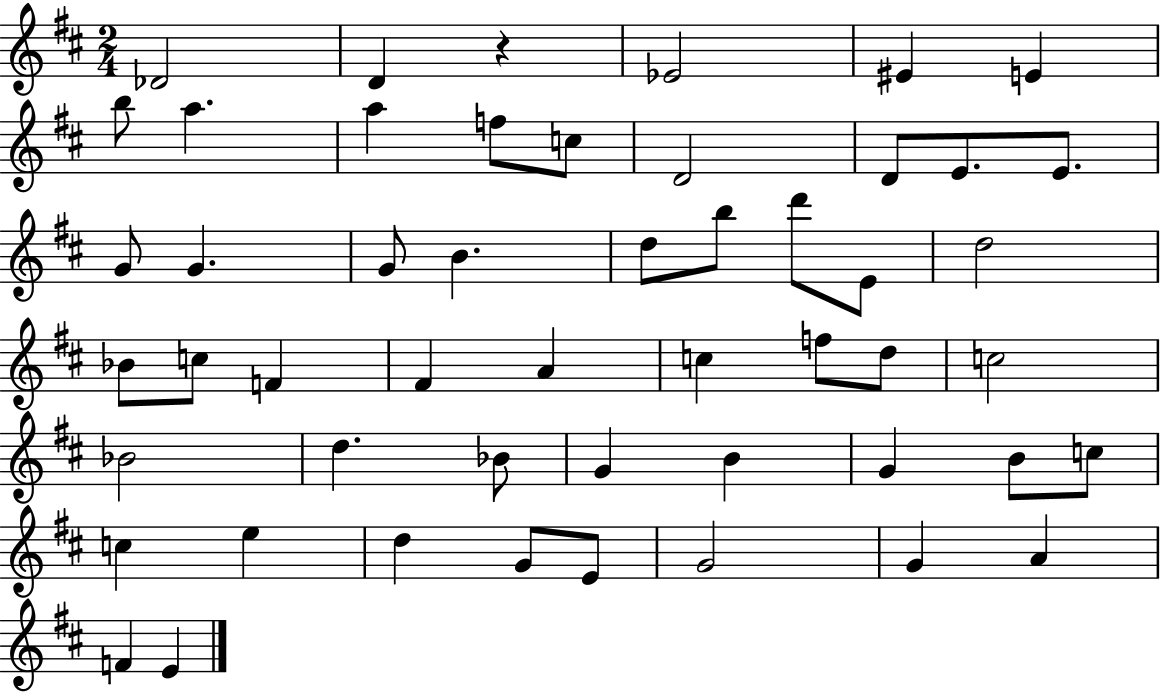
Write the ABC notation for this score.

X:1
T:
M:2/4
L:1/8
K:D
_D4 | D2 z2 | _E4 | ^E2 =E2 |
b a3 | a2 =f =c | D4 | D E3/2 E3/2 |
G G3 | G B3 | d b d' E | d4 |
_B =c =F2 | F2 A2 | =c2 =f d | =c4 |
_B4 | d3 _B | G2 B2 | G2 B =c |
=c2 e2 | d2 G E | G4 | G2 A2 |
=F2 E2 |]